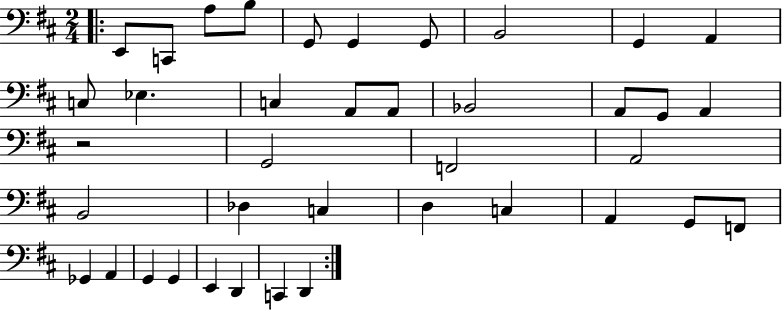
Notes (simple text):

E2/e C2/e A3/e B3/e G2/e G2/q G2/e B2/h G2/q A2/q C3/e Eb3/q. C3/q A2/e A2/e Bb2/h A2/e G2/e A2/q R/h G2/h F2/h A2/h B2/h Db3/q C3/q D3/q C3/q A2/q G2/e F2/e Gb2/q A2/q G2/q G2/q E2/q D2/q C2/q D2/q